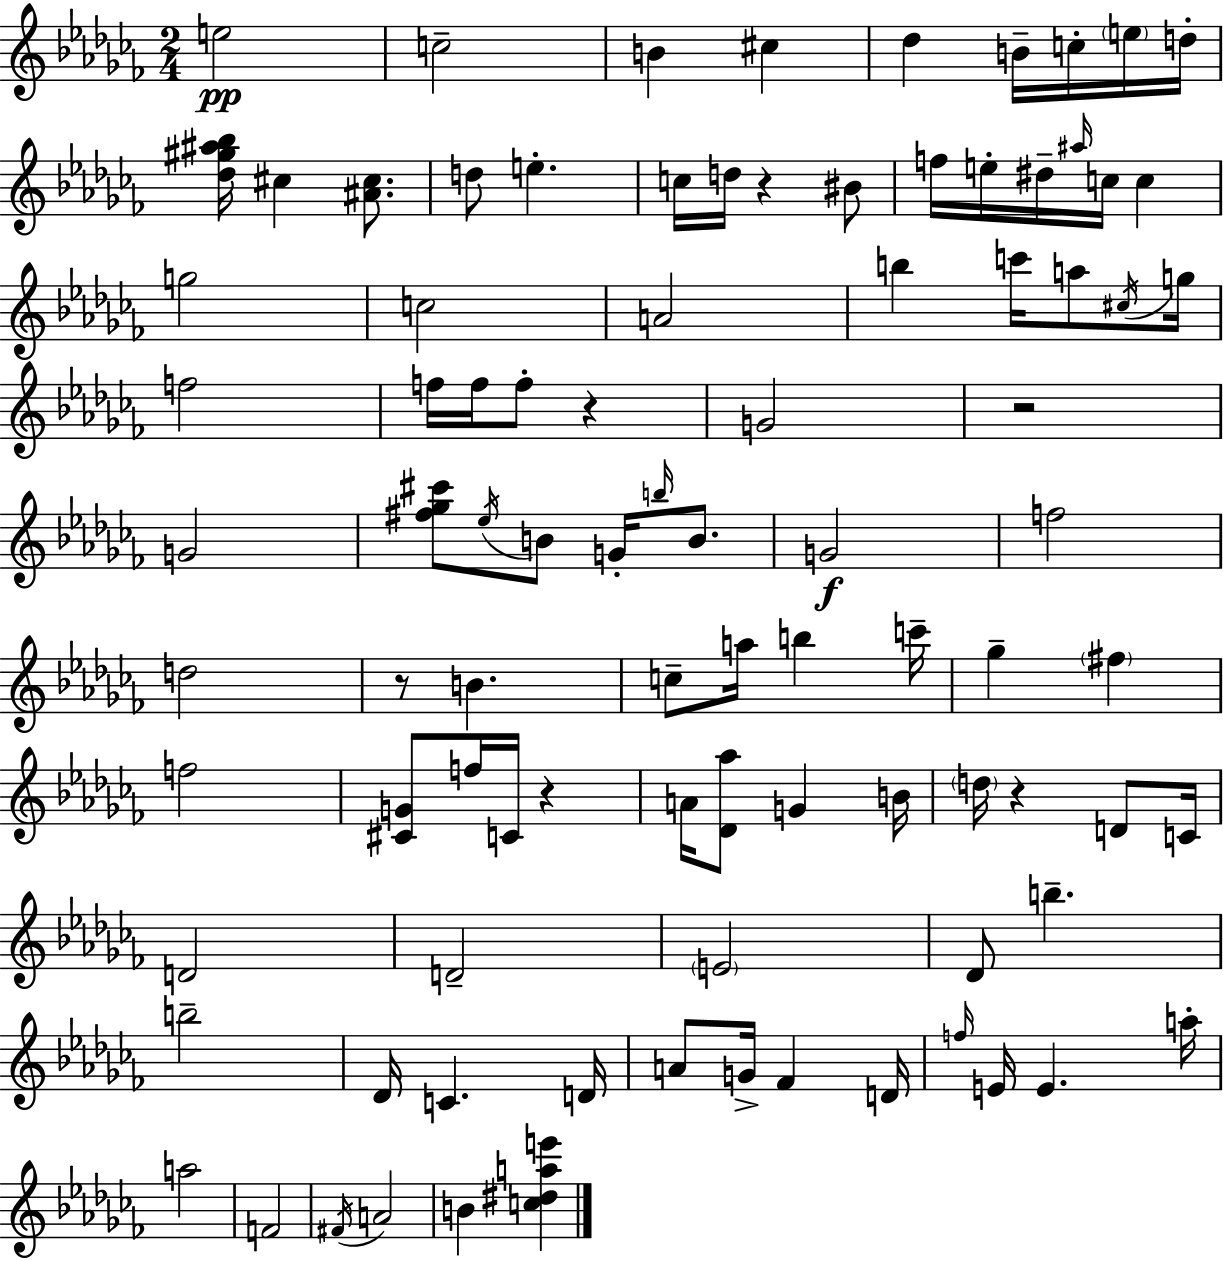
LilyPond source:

{
  \clef treble
  \numericTimeSignature
  \time 2/4
  \key aes \minor
  e''2\pp | c''2-- | b'4 cis''4 | des''4 b'16-- c''16-. \parenthesize e''16 d''16-. | \break <des'' gis'' ais'' bes''>16 cis''4 <ais' cis''>8. | d''8 e''4.-. | c''16 d''16 r4 bis'8 | f''16 e''16-. dis''16-- \grace { ais''16 } c''16 c''4 | \break g''2 | c''2 | a'2 | b''4 c'''16 a''8 \acciaccatura { cis''16 } g''16 | \break f''2 | f''16 f''16 f''8-. r4 | g'2 | r2 | \break g'2 | <fis'' ges'' cis'''>8 \acciaccatura { ees''16 } b'8 g'16-. \grace { b''16 } b'8. | g'2\f | f''2 | \break d''2 | r8 b'4. | c''8-- a''16 b''4 c'''16-- | ges''4-- \parenthesize fis''4 | \break f''2 | <cis' g'>8 f''16 c'16 r4 | a'16 <des' aes''>8 g'4 b'16 | \parenthesize d''16 r4 d'8 c'16 | \break d'2 | d'2-- | \parenthesize e'2 | des'8 b''4.-- | \break b''2-- | des'16 c'4. d'16 | a'8 g'16-> fes'4 d'16 | \grace { f''16 } e'16 e'4. a''16-. | \break a''2 | f'2 | \acciaccatura { fis'16 } a'2 | b'4 <c'' dis'' a'' e'''>4 | \break \bar "|."
}